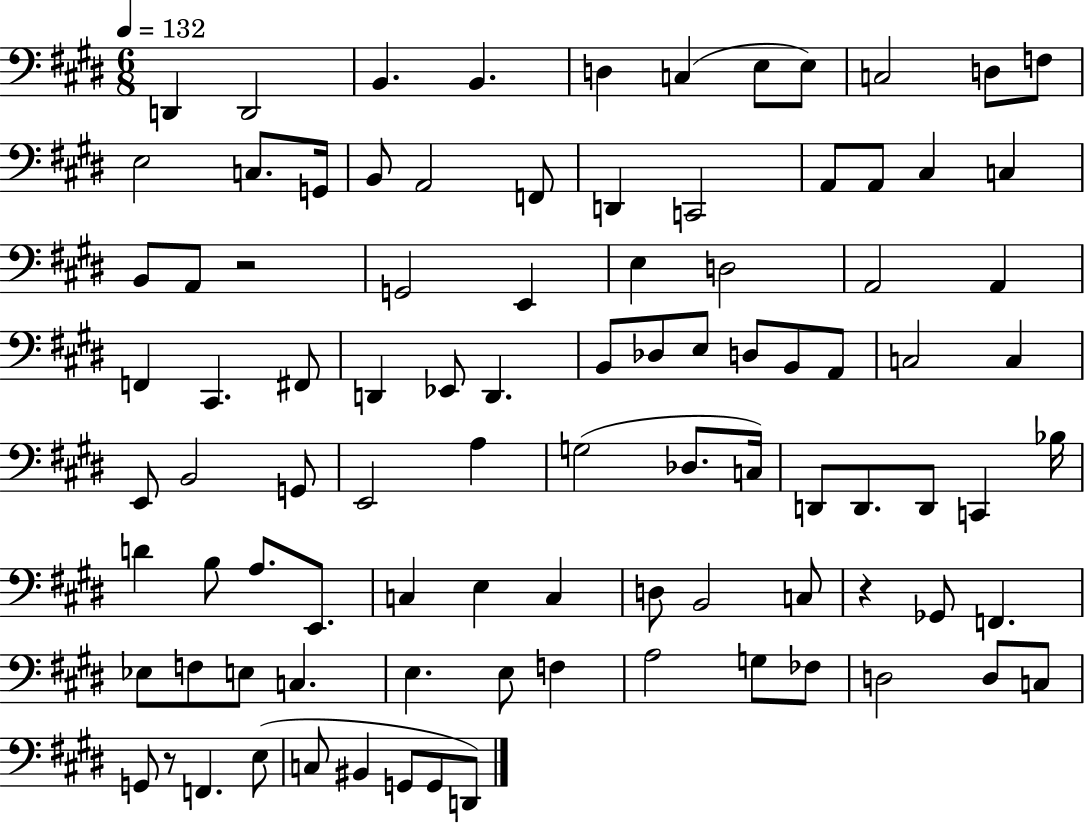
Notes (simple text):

D2/q D2/h B2/q. B2/q. D3/q C3/q E3/e E3/e C3/h D3/e F3/e E3/h C3/e. G2/s B2/e A2/h F2/e D2/q C2/h A2/e A2/e C#3/q C3/q B2/e A2/e R/h G2/h E2/q E3/q D3/h A2/h A2/q F2/q C#2/q. F#2/e D2/q Eb2/e D2/q. B2/e Db3/e E3/e D3/e B2/e A2/e C3/h C3/q E2/e B2/h G2/e E2/h A3/q G3/h Db3/e. C3/s D2/e D2/e. D2/e C2/q Bb3/s D4/q B3/e A3/e. E2/e. C3/q E3/q C3/q D3/e B2/h C3/e R/q Gb2/e F2/q. Eb3/e F3/e E3/e C3/q. E3/q. E3/e F3/q A3/h G3/e Fb3/e D3/h D3/e C3/e G2/e R/e F2/q. E3/e C3/e B#2/q G2/e G2/e D2/e